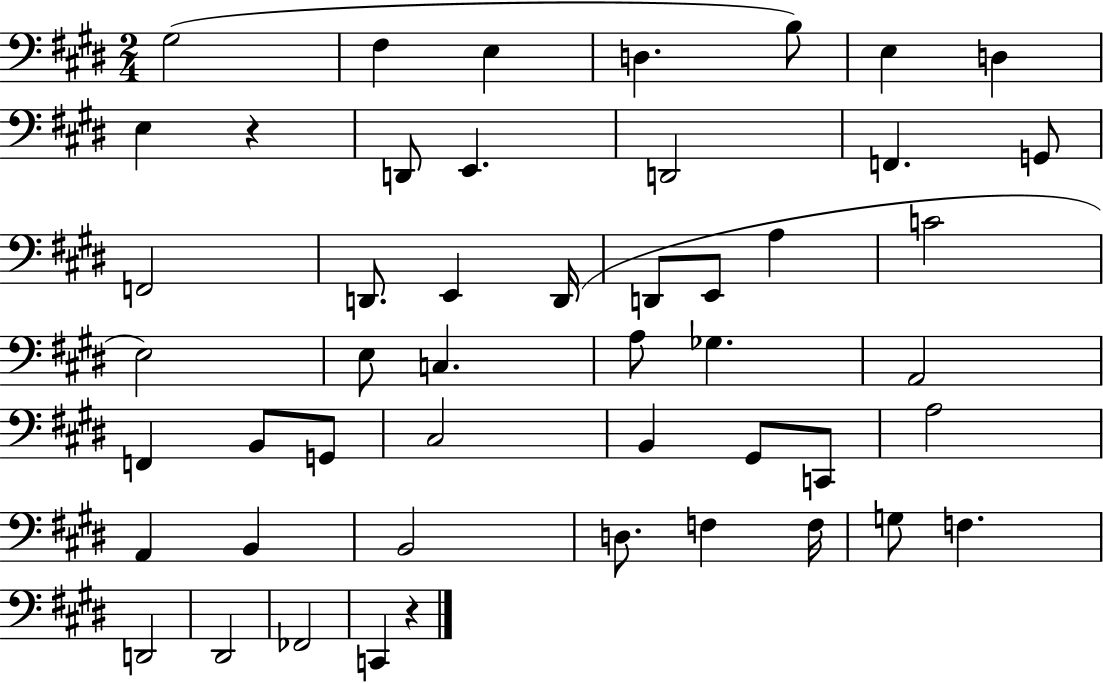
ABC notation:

X:1
T:
M:2/4
L:1/8
K:E clef=bass
(G,4 | F,2 E,2 | =D,3 B,) | E,2 =D,2 |
E,2 z2 | =D,, E,,3 | =D,,4 | =F,,3 =G,, |
=F,,4 | =D,,3/2 E,,2 (=D,,/2 | =D,, E,, A,2 | =C4 |
E,4) | E, =C,3 | A, _G,3 | A,,4 |
=F,,2 B,, =G,, | C,4 | B,,2 G,, =C,, | A,4 |
A,,2 B,,2 | B,,4 | =D,3/2 =F,2 =F,/2 | =G, =F,3 |
=D,,4 | D,,4 | _F,,4 | =C,,2 z2 |]